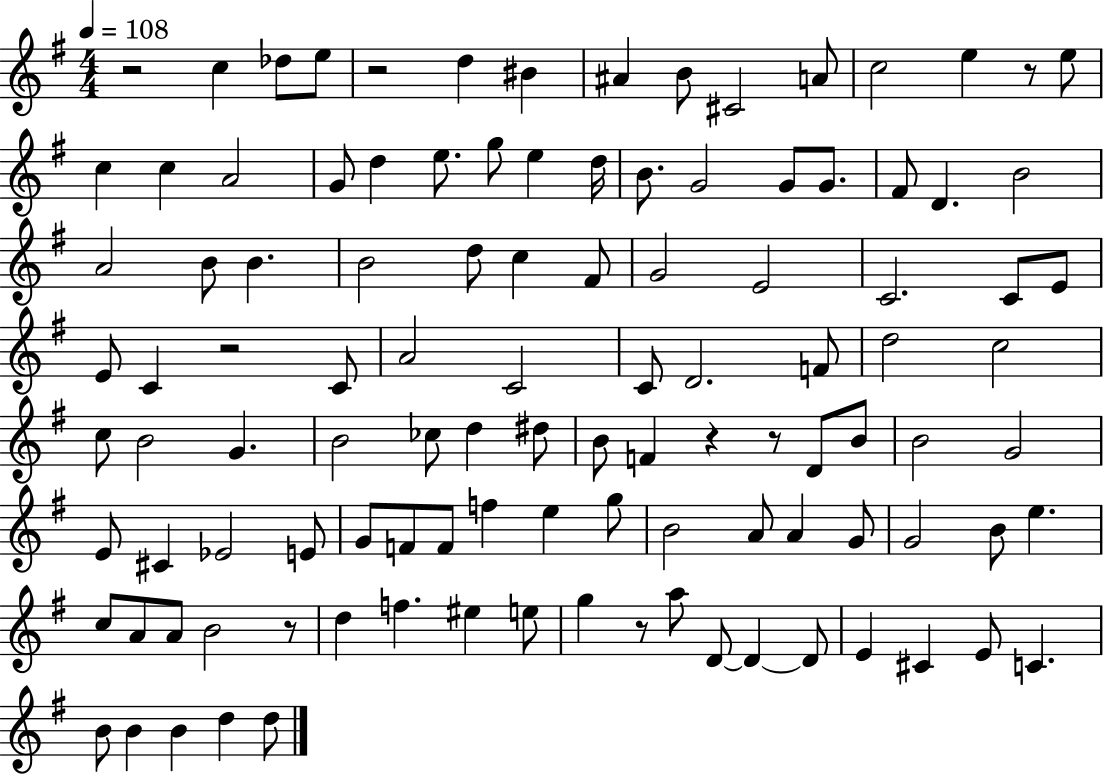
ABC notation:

X:1
T:
M:4/4
L:1/8
Q:1/4=108
K:G
z4 c2 _d e | z4 d2 ^B2 | ^A2 B ^C4 =A | c4 e2 z e |
c2 c2 A4 | G d2 e3/2 g e2 d/2 | B3/2 G4 G G3/2 | F D3 B4 |
A4 B B3 | B4 d c2 F | G4 E4 | C6 C E |
E C2 z4 C | A4 C4 | C D6 =F | d4 c4 |
c B4 G3 | B4 _c d2 ^d | B =F2 z2 z D B | B4 G4 |
E ^C2 _E4 =E | G =F =F =f2 e2 g | B4 A A2 G | G4 B e3 |
c A A B4 z | d2 =f3 ^e2 =e | g2 z a D- D2- D | E2 ^C2 E =C3 |
B B2 B2 d2 d |]